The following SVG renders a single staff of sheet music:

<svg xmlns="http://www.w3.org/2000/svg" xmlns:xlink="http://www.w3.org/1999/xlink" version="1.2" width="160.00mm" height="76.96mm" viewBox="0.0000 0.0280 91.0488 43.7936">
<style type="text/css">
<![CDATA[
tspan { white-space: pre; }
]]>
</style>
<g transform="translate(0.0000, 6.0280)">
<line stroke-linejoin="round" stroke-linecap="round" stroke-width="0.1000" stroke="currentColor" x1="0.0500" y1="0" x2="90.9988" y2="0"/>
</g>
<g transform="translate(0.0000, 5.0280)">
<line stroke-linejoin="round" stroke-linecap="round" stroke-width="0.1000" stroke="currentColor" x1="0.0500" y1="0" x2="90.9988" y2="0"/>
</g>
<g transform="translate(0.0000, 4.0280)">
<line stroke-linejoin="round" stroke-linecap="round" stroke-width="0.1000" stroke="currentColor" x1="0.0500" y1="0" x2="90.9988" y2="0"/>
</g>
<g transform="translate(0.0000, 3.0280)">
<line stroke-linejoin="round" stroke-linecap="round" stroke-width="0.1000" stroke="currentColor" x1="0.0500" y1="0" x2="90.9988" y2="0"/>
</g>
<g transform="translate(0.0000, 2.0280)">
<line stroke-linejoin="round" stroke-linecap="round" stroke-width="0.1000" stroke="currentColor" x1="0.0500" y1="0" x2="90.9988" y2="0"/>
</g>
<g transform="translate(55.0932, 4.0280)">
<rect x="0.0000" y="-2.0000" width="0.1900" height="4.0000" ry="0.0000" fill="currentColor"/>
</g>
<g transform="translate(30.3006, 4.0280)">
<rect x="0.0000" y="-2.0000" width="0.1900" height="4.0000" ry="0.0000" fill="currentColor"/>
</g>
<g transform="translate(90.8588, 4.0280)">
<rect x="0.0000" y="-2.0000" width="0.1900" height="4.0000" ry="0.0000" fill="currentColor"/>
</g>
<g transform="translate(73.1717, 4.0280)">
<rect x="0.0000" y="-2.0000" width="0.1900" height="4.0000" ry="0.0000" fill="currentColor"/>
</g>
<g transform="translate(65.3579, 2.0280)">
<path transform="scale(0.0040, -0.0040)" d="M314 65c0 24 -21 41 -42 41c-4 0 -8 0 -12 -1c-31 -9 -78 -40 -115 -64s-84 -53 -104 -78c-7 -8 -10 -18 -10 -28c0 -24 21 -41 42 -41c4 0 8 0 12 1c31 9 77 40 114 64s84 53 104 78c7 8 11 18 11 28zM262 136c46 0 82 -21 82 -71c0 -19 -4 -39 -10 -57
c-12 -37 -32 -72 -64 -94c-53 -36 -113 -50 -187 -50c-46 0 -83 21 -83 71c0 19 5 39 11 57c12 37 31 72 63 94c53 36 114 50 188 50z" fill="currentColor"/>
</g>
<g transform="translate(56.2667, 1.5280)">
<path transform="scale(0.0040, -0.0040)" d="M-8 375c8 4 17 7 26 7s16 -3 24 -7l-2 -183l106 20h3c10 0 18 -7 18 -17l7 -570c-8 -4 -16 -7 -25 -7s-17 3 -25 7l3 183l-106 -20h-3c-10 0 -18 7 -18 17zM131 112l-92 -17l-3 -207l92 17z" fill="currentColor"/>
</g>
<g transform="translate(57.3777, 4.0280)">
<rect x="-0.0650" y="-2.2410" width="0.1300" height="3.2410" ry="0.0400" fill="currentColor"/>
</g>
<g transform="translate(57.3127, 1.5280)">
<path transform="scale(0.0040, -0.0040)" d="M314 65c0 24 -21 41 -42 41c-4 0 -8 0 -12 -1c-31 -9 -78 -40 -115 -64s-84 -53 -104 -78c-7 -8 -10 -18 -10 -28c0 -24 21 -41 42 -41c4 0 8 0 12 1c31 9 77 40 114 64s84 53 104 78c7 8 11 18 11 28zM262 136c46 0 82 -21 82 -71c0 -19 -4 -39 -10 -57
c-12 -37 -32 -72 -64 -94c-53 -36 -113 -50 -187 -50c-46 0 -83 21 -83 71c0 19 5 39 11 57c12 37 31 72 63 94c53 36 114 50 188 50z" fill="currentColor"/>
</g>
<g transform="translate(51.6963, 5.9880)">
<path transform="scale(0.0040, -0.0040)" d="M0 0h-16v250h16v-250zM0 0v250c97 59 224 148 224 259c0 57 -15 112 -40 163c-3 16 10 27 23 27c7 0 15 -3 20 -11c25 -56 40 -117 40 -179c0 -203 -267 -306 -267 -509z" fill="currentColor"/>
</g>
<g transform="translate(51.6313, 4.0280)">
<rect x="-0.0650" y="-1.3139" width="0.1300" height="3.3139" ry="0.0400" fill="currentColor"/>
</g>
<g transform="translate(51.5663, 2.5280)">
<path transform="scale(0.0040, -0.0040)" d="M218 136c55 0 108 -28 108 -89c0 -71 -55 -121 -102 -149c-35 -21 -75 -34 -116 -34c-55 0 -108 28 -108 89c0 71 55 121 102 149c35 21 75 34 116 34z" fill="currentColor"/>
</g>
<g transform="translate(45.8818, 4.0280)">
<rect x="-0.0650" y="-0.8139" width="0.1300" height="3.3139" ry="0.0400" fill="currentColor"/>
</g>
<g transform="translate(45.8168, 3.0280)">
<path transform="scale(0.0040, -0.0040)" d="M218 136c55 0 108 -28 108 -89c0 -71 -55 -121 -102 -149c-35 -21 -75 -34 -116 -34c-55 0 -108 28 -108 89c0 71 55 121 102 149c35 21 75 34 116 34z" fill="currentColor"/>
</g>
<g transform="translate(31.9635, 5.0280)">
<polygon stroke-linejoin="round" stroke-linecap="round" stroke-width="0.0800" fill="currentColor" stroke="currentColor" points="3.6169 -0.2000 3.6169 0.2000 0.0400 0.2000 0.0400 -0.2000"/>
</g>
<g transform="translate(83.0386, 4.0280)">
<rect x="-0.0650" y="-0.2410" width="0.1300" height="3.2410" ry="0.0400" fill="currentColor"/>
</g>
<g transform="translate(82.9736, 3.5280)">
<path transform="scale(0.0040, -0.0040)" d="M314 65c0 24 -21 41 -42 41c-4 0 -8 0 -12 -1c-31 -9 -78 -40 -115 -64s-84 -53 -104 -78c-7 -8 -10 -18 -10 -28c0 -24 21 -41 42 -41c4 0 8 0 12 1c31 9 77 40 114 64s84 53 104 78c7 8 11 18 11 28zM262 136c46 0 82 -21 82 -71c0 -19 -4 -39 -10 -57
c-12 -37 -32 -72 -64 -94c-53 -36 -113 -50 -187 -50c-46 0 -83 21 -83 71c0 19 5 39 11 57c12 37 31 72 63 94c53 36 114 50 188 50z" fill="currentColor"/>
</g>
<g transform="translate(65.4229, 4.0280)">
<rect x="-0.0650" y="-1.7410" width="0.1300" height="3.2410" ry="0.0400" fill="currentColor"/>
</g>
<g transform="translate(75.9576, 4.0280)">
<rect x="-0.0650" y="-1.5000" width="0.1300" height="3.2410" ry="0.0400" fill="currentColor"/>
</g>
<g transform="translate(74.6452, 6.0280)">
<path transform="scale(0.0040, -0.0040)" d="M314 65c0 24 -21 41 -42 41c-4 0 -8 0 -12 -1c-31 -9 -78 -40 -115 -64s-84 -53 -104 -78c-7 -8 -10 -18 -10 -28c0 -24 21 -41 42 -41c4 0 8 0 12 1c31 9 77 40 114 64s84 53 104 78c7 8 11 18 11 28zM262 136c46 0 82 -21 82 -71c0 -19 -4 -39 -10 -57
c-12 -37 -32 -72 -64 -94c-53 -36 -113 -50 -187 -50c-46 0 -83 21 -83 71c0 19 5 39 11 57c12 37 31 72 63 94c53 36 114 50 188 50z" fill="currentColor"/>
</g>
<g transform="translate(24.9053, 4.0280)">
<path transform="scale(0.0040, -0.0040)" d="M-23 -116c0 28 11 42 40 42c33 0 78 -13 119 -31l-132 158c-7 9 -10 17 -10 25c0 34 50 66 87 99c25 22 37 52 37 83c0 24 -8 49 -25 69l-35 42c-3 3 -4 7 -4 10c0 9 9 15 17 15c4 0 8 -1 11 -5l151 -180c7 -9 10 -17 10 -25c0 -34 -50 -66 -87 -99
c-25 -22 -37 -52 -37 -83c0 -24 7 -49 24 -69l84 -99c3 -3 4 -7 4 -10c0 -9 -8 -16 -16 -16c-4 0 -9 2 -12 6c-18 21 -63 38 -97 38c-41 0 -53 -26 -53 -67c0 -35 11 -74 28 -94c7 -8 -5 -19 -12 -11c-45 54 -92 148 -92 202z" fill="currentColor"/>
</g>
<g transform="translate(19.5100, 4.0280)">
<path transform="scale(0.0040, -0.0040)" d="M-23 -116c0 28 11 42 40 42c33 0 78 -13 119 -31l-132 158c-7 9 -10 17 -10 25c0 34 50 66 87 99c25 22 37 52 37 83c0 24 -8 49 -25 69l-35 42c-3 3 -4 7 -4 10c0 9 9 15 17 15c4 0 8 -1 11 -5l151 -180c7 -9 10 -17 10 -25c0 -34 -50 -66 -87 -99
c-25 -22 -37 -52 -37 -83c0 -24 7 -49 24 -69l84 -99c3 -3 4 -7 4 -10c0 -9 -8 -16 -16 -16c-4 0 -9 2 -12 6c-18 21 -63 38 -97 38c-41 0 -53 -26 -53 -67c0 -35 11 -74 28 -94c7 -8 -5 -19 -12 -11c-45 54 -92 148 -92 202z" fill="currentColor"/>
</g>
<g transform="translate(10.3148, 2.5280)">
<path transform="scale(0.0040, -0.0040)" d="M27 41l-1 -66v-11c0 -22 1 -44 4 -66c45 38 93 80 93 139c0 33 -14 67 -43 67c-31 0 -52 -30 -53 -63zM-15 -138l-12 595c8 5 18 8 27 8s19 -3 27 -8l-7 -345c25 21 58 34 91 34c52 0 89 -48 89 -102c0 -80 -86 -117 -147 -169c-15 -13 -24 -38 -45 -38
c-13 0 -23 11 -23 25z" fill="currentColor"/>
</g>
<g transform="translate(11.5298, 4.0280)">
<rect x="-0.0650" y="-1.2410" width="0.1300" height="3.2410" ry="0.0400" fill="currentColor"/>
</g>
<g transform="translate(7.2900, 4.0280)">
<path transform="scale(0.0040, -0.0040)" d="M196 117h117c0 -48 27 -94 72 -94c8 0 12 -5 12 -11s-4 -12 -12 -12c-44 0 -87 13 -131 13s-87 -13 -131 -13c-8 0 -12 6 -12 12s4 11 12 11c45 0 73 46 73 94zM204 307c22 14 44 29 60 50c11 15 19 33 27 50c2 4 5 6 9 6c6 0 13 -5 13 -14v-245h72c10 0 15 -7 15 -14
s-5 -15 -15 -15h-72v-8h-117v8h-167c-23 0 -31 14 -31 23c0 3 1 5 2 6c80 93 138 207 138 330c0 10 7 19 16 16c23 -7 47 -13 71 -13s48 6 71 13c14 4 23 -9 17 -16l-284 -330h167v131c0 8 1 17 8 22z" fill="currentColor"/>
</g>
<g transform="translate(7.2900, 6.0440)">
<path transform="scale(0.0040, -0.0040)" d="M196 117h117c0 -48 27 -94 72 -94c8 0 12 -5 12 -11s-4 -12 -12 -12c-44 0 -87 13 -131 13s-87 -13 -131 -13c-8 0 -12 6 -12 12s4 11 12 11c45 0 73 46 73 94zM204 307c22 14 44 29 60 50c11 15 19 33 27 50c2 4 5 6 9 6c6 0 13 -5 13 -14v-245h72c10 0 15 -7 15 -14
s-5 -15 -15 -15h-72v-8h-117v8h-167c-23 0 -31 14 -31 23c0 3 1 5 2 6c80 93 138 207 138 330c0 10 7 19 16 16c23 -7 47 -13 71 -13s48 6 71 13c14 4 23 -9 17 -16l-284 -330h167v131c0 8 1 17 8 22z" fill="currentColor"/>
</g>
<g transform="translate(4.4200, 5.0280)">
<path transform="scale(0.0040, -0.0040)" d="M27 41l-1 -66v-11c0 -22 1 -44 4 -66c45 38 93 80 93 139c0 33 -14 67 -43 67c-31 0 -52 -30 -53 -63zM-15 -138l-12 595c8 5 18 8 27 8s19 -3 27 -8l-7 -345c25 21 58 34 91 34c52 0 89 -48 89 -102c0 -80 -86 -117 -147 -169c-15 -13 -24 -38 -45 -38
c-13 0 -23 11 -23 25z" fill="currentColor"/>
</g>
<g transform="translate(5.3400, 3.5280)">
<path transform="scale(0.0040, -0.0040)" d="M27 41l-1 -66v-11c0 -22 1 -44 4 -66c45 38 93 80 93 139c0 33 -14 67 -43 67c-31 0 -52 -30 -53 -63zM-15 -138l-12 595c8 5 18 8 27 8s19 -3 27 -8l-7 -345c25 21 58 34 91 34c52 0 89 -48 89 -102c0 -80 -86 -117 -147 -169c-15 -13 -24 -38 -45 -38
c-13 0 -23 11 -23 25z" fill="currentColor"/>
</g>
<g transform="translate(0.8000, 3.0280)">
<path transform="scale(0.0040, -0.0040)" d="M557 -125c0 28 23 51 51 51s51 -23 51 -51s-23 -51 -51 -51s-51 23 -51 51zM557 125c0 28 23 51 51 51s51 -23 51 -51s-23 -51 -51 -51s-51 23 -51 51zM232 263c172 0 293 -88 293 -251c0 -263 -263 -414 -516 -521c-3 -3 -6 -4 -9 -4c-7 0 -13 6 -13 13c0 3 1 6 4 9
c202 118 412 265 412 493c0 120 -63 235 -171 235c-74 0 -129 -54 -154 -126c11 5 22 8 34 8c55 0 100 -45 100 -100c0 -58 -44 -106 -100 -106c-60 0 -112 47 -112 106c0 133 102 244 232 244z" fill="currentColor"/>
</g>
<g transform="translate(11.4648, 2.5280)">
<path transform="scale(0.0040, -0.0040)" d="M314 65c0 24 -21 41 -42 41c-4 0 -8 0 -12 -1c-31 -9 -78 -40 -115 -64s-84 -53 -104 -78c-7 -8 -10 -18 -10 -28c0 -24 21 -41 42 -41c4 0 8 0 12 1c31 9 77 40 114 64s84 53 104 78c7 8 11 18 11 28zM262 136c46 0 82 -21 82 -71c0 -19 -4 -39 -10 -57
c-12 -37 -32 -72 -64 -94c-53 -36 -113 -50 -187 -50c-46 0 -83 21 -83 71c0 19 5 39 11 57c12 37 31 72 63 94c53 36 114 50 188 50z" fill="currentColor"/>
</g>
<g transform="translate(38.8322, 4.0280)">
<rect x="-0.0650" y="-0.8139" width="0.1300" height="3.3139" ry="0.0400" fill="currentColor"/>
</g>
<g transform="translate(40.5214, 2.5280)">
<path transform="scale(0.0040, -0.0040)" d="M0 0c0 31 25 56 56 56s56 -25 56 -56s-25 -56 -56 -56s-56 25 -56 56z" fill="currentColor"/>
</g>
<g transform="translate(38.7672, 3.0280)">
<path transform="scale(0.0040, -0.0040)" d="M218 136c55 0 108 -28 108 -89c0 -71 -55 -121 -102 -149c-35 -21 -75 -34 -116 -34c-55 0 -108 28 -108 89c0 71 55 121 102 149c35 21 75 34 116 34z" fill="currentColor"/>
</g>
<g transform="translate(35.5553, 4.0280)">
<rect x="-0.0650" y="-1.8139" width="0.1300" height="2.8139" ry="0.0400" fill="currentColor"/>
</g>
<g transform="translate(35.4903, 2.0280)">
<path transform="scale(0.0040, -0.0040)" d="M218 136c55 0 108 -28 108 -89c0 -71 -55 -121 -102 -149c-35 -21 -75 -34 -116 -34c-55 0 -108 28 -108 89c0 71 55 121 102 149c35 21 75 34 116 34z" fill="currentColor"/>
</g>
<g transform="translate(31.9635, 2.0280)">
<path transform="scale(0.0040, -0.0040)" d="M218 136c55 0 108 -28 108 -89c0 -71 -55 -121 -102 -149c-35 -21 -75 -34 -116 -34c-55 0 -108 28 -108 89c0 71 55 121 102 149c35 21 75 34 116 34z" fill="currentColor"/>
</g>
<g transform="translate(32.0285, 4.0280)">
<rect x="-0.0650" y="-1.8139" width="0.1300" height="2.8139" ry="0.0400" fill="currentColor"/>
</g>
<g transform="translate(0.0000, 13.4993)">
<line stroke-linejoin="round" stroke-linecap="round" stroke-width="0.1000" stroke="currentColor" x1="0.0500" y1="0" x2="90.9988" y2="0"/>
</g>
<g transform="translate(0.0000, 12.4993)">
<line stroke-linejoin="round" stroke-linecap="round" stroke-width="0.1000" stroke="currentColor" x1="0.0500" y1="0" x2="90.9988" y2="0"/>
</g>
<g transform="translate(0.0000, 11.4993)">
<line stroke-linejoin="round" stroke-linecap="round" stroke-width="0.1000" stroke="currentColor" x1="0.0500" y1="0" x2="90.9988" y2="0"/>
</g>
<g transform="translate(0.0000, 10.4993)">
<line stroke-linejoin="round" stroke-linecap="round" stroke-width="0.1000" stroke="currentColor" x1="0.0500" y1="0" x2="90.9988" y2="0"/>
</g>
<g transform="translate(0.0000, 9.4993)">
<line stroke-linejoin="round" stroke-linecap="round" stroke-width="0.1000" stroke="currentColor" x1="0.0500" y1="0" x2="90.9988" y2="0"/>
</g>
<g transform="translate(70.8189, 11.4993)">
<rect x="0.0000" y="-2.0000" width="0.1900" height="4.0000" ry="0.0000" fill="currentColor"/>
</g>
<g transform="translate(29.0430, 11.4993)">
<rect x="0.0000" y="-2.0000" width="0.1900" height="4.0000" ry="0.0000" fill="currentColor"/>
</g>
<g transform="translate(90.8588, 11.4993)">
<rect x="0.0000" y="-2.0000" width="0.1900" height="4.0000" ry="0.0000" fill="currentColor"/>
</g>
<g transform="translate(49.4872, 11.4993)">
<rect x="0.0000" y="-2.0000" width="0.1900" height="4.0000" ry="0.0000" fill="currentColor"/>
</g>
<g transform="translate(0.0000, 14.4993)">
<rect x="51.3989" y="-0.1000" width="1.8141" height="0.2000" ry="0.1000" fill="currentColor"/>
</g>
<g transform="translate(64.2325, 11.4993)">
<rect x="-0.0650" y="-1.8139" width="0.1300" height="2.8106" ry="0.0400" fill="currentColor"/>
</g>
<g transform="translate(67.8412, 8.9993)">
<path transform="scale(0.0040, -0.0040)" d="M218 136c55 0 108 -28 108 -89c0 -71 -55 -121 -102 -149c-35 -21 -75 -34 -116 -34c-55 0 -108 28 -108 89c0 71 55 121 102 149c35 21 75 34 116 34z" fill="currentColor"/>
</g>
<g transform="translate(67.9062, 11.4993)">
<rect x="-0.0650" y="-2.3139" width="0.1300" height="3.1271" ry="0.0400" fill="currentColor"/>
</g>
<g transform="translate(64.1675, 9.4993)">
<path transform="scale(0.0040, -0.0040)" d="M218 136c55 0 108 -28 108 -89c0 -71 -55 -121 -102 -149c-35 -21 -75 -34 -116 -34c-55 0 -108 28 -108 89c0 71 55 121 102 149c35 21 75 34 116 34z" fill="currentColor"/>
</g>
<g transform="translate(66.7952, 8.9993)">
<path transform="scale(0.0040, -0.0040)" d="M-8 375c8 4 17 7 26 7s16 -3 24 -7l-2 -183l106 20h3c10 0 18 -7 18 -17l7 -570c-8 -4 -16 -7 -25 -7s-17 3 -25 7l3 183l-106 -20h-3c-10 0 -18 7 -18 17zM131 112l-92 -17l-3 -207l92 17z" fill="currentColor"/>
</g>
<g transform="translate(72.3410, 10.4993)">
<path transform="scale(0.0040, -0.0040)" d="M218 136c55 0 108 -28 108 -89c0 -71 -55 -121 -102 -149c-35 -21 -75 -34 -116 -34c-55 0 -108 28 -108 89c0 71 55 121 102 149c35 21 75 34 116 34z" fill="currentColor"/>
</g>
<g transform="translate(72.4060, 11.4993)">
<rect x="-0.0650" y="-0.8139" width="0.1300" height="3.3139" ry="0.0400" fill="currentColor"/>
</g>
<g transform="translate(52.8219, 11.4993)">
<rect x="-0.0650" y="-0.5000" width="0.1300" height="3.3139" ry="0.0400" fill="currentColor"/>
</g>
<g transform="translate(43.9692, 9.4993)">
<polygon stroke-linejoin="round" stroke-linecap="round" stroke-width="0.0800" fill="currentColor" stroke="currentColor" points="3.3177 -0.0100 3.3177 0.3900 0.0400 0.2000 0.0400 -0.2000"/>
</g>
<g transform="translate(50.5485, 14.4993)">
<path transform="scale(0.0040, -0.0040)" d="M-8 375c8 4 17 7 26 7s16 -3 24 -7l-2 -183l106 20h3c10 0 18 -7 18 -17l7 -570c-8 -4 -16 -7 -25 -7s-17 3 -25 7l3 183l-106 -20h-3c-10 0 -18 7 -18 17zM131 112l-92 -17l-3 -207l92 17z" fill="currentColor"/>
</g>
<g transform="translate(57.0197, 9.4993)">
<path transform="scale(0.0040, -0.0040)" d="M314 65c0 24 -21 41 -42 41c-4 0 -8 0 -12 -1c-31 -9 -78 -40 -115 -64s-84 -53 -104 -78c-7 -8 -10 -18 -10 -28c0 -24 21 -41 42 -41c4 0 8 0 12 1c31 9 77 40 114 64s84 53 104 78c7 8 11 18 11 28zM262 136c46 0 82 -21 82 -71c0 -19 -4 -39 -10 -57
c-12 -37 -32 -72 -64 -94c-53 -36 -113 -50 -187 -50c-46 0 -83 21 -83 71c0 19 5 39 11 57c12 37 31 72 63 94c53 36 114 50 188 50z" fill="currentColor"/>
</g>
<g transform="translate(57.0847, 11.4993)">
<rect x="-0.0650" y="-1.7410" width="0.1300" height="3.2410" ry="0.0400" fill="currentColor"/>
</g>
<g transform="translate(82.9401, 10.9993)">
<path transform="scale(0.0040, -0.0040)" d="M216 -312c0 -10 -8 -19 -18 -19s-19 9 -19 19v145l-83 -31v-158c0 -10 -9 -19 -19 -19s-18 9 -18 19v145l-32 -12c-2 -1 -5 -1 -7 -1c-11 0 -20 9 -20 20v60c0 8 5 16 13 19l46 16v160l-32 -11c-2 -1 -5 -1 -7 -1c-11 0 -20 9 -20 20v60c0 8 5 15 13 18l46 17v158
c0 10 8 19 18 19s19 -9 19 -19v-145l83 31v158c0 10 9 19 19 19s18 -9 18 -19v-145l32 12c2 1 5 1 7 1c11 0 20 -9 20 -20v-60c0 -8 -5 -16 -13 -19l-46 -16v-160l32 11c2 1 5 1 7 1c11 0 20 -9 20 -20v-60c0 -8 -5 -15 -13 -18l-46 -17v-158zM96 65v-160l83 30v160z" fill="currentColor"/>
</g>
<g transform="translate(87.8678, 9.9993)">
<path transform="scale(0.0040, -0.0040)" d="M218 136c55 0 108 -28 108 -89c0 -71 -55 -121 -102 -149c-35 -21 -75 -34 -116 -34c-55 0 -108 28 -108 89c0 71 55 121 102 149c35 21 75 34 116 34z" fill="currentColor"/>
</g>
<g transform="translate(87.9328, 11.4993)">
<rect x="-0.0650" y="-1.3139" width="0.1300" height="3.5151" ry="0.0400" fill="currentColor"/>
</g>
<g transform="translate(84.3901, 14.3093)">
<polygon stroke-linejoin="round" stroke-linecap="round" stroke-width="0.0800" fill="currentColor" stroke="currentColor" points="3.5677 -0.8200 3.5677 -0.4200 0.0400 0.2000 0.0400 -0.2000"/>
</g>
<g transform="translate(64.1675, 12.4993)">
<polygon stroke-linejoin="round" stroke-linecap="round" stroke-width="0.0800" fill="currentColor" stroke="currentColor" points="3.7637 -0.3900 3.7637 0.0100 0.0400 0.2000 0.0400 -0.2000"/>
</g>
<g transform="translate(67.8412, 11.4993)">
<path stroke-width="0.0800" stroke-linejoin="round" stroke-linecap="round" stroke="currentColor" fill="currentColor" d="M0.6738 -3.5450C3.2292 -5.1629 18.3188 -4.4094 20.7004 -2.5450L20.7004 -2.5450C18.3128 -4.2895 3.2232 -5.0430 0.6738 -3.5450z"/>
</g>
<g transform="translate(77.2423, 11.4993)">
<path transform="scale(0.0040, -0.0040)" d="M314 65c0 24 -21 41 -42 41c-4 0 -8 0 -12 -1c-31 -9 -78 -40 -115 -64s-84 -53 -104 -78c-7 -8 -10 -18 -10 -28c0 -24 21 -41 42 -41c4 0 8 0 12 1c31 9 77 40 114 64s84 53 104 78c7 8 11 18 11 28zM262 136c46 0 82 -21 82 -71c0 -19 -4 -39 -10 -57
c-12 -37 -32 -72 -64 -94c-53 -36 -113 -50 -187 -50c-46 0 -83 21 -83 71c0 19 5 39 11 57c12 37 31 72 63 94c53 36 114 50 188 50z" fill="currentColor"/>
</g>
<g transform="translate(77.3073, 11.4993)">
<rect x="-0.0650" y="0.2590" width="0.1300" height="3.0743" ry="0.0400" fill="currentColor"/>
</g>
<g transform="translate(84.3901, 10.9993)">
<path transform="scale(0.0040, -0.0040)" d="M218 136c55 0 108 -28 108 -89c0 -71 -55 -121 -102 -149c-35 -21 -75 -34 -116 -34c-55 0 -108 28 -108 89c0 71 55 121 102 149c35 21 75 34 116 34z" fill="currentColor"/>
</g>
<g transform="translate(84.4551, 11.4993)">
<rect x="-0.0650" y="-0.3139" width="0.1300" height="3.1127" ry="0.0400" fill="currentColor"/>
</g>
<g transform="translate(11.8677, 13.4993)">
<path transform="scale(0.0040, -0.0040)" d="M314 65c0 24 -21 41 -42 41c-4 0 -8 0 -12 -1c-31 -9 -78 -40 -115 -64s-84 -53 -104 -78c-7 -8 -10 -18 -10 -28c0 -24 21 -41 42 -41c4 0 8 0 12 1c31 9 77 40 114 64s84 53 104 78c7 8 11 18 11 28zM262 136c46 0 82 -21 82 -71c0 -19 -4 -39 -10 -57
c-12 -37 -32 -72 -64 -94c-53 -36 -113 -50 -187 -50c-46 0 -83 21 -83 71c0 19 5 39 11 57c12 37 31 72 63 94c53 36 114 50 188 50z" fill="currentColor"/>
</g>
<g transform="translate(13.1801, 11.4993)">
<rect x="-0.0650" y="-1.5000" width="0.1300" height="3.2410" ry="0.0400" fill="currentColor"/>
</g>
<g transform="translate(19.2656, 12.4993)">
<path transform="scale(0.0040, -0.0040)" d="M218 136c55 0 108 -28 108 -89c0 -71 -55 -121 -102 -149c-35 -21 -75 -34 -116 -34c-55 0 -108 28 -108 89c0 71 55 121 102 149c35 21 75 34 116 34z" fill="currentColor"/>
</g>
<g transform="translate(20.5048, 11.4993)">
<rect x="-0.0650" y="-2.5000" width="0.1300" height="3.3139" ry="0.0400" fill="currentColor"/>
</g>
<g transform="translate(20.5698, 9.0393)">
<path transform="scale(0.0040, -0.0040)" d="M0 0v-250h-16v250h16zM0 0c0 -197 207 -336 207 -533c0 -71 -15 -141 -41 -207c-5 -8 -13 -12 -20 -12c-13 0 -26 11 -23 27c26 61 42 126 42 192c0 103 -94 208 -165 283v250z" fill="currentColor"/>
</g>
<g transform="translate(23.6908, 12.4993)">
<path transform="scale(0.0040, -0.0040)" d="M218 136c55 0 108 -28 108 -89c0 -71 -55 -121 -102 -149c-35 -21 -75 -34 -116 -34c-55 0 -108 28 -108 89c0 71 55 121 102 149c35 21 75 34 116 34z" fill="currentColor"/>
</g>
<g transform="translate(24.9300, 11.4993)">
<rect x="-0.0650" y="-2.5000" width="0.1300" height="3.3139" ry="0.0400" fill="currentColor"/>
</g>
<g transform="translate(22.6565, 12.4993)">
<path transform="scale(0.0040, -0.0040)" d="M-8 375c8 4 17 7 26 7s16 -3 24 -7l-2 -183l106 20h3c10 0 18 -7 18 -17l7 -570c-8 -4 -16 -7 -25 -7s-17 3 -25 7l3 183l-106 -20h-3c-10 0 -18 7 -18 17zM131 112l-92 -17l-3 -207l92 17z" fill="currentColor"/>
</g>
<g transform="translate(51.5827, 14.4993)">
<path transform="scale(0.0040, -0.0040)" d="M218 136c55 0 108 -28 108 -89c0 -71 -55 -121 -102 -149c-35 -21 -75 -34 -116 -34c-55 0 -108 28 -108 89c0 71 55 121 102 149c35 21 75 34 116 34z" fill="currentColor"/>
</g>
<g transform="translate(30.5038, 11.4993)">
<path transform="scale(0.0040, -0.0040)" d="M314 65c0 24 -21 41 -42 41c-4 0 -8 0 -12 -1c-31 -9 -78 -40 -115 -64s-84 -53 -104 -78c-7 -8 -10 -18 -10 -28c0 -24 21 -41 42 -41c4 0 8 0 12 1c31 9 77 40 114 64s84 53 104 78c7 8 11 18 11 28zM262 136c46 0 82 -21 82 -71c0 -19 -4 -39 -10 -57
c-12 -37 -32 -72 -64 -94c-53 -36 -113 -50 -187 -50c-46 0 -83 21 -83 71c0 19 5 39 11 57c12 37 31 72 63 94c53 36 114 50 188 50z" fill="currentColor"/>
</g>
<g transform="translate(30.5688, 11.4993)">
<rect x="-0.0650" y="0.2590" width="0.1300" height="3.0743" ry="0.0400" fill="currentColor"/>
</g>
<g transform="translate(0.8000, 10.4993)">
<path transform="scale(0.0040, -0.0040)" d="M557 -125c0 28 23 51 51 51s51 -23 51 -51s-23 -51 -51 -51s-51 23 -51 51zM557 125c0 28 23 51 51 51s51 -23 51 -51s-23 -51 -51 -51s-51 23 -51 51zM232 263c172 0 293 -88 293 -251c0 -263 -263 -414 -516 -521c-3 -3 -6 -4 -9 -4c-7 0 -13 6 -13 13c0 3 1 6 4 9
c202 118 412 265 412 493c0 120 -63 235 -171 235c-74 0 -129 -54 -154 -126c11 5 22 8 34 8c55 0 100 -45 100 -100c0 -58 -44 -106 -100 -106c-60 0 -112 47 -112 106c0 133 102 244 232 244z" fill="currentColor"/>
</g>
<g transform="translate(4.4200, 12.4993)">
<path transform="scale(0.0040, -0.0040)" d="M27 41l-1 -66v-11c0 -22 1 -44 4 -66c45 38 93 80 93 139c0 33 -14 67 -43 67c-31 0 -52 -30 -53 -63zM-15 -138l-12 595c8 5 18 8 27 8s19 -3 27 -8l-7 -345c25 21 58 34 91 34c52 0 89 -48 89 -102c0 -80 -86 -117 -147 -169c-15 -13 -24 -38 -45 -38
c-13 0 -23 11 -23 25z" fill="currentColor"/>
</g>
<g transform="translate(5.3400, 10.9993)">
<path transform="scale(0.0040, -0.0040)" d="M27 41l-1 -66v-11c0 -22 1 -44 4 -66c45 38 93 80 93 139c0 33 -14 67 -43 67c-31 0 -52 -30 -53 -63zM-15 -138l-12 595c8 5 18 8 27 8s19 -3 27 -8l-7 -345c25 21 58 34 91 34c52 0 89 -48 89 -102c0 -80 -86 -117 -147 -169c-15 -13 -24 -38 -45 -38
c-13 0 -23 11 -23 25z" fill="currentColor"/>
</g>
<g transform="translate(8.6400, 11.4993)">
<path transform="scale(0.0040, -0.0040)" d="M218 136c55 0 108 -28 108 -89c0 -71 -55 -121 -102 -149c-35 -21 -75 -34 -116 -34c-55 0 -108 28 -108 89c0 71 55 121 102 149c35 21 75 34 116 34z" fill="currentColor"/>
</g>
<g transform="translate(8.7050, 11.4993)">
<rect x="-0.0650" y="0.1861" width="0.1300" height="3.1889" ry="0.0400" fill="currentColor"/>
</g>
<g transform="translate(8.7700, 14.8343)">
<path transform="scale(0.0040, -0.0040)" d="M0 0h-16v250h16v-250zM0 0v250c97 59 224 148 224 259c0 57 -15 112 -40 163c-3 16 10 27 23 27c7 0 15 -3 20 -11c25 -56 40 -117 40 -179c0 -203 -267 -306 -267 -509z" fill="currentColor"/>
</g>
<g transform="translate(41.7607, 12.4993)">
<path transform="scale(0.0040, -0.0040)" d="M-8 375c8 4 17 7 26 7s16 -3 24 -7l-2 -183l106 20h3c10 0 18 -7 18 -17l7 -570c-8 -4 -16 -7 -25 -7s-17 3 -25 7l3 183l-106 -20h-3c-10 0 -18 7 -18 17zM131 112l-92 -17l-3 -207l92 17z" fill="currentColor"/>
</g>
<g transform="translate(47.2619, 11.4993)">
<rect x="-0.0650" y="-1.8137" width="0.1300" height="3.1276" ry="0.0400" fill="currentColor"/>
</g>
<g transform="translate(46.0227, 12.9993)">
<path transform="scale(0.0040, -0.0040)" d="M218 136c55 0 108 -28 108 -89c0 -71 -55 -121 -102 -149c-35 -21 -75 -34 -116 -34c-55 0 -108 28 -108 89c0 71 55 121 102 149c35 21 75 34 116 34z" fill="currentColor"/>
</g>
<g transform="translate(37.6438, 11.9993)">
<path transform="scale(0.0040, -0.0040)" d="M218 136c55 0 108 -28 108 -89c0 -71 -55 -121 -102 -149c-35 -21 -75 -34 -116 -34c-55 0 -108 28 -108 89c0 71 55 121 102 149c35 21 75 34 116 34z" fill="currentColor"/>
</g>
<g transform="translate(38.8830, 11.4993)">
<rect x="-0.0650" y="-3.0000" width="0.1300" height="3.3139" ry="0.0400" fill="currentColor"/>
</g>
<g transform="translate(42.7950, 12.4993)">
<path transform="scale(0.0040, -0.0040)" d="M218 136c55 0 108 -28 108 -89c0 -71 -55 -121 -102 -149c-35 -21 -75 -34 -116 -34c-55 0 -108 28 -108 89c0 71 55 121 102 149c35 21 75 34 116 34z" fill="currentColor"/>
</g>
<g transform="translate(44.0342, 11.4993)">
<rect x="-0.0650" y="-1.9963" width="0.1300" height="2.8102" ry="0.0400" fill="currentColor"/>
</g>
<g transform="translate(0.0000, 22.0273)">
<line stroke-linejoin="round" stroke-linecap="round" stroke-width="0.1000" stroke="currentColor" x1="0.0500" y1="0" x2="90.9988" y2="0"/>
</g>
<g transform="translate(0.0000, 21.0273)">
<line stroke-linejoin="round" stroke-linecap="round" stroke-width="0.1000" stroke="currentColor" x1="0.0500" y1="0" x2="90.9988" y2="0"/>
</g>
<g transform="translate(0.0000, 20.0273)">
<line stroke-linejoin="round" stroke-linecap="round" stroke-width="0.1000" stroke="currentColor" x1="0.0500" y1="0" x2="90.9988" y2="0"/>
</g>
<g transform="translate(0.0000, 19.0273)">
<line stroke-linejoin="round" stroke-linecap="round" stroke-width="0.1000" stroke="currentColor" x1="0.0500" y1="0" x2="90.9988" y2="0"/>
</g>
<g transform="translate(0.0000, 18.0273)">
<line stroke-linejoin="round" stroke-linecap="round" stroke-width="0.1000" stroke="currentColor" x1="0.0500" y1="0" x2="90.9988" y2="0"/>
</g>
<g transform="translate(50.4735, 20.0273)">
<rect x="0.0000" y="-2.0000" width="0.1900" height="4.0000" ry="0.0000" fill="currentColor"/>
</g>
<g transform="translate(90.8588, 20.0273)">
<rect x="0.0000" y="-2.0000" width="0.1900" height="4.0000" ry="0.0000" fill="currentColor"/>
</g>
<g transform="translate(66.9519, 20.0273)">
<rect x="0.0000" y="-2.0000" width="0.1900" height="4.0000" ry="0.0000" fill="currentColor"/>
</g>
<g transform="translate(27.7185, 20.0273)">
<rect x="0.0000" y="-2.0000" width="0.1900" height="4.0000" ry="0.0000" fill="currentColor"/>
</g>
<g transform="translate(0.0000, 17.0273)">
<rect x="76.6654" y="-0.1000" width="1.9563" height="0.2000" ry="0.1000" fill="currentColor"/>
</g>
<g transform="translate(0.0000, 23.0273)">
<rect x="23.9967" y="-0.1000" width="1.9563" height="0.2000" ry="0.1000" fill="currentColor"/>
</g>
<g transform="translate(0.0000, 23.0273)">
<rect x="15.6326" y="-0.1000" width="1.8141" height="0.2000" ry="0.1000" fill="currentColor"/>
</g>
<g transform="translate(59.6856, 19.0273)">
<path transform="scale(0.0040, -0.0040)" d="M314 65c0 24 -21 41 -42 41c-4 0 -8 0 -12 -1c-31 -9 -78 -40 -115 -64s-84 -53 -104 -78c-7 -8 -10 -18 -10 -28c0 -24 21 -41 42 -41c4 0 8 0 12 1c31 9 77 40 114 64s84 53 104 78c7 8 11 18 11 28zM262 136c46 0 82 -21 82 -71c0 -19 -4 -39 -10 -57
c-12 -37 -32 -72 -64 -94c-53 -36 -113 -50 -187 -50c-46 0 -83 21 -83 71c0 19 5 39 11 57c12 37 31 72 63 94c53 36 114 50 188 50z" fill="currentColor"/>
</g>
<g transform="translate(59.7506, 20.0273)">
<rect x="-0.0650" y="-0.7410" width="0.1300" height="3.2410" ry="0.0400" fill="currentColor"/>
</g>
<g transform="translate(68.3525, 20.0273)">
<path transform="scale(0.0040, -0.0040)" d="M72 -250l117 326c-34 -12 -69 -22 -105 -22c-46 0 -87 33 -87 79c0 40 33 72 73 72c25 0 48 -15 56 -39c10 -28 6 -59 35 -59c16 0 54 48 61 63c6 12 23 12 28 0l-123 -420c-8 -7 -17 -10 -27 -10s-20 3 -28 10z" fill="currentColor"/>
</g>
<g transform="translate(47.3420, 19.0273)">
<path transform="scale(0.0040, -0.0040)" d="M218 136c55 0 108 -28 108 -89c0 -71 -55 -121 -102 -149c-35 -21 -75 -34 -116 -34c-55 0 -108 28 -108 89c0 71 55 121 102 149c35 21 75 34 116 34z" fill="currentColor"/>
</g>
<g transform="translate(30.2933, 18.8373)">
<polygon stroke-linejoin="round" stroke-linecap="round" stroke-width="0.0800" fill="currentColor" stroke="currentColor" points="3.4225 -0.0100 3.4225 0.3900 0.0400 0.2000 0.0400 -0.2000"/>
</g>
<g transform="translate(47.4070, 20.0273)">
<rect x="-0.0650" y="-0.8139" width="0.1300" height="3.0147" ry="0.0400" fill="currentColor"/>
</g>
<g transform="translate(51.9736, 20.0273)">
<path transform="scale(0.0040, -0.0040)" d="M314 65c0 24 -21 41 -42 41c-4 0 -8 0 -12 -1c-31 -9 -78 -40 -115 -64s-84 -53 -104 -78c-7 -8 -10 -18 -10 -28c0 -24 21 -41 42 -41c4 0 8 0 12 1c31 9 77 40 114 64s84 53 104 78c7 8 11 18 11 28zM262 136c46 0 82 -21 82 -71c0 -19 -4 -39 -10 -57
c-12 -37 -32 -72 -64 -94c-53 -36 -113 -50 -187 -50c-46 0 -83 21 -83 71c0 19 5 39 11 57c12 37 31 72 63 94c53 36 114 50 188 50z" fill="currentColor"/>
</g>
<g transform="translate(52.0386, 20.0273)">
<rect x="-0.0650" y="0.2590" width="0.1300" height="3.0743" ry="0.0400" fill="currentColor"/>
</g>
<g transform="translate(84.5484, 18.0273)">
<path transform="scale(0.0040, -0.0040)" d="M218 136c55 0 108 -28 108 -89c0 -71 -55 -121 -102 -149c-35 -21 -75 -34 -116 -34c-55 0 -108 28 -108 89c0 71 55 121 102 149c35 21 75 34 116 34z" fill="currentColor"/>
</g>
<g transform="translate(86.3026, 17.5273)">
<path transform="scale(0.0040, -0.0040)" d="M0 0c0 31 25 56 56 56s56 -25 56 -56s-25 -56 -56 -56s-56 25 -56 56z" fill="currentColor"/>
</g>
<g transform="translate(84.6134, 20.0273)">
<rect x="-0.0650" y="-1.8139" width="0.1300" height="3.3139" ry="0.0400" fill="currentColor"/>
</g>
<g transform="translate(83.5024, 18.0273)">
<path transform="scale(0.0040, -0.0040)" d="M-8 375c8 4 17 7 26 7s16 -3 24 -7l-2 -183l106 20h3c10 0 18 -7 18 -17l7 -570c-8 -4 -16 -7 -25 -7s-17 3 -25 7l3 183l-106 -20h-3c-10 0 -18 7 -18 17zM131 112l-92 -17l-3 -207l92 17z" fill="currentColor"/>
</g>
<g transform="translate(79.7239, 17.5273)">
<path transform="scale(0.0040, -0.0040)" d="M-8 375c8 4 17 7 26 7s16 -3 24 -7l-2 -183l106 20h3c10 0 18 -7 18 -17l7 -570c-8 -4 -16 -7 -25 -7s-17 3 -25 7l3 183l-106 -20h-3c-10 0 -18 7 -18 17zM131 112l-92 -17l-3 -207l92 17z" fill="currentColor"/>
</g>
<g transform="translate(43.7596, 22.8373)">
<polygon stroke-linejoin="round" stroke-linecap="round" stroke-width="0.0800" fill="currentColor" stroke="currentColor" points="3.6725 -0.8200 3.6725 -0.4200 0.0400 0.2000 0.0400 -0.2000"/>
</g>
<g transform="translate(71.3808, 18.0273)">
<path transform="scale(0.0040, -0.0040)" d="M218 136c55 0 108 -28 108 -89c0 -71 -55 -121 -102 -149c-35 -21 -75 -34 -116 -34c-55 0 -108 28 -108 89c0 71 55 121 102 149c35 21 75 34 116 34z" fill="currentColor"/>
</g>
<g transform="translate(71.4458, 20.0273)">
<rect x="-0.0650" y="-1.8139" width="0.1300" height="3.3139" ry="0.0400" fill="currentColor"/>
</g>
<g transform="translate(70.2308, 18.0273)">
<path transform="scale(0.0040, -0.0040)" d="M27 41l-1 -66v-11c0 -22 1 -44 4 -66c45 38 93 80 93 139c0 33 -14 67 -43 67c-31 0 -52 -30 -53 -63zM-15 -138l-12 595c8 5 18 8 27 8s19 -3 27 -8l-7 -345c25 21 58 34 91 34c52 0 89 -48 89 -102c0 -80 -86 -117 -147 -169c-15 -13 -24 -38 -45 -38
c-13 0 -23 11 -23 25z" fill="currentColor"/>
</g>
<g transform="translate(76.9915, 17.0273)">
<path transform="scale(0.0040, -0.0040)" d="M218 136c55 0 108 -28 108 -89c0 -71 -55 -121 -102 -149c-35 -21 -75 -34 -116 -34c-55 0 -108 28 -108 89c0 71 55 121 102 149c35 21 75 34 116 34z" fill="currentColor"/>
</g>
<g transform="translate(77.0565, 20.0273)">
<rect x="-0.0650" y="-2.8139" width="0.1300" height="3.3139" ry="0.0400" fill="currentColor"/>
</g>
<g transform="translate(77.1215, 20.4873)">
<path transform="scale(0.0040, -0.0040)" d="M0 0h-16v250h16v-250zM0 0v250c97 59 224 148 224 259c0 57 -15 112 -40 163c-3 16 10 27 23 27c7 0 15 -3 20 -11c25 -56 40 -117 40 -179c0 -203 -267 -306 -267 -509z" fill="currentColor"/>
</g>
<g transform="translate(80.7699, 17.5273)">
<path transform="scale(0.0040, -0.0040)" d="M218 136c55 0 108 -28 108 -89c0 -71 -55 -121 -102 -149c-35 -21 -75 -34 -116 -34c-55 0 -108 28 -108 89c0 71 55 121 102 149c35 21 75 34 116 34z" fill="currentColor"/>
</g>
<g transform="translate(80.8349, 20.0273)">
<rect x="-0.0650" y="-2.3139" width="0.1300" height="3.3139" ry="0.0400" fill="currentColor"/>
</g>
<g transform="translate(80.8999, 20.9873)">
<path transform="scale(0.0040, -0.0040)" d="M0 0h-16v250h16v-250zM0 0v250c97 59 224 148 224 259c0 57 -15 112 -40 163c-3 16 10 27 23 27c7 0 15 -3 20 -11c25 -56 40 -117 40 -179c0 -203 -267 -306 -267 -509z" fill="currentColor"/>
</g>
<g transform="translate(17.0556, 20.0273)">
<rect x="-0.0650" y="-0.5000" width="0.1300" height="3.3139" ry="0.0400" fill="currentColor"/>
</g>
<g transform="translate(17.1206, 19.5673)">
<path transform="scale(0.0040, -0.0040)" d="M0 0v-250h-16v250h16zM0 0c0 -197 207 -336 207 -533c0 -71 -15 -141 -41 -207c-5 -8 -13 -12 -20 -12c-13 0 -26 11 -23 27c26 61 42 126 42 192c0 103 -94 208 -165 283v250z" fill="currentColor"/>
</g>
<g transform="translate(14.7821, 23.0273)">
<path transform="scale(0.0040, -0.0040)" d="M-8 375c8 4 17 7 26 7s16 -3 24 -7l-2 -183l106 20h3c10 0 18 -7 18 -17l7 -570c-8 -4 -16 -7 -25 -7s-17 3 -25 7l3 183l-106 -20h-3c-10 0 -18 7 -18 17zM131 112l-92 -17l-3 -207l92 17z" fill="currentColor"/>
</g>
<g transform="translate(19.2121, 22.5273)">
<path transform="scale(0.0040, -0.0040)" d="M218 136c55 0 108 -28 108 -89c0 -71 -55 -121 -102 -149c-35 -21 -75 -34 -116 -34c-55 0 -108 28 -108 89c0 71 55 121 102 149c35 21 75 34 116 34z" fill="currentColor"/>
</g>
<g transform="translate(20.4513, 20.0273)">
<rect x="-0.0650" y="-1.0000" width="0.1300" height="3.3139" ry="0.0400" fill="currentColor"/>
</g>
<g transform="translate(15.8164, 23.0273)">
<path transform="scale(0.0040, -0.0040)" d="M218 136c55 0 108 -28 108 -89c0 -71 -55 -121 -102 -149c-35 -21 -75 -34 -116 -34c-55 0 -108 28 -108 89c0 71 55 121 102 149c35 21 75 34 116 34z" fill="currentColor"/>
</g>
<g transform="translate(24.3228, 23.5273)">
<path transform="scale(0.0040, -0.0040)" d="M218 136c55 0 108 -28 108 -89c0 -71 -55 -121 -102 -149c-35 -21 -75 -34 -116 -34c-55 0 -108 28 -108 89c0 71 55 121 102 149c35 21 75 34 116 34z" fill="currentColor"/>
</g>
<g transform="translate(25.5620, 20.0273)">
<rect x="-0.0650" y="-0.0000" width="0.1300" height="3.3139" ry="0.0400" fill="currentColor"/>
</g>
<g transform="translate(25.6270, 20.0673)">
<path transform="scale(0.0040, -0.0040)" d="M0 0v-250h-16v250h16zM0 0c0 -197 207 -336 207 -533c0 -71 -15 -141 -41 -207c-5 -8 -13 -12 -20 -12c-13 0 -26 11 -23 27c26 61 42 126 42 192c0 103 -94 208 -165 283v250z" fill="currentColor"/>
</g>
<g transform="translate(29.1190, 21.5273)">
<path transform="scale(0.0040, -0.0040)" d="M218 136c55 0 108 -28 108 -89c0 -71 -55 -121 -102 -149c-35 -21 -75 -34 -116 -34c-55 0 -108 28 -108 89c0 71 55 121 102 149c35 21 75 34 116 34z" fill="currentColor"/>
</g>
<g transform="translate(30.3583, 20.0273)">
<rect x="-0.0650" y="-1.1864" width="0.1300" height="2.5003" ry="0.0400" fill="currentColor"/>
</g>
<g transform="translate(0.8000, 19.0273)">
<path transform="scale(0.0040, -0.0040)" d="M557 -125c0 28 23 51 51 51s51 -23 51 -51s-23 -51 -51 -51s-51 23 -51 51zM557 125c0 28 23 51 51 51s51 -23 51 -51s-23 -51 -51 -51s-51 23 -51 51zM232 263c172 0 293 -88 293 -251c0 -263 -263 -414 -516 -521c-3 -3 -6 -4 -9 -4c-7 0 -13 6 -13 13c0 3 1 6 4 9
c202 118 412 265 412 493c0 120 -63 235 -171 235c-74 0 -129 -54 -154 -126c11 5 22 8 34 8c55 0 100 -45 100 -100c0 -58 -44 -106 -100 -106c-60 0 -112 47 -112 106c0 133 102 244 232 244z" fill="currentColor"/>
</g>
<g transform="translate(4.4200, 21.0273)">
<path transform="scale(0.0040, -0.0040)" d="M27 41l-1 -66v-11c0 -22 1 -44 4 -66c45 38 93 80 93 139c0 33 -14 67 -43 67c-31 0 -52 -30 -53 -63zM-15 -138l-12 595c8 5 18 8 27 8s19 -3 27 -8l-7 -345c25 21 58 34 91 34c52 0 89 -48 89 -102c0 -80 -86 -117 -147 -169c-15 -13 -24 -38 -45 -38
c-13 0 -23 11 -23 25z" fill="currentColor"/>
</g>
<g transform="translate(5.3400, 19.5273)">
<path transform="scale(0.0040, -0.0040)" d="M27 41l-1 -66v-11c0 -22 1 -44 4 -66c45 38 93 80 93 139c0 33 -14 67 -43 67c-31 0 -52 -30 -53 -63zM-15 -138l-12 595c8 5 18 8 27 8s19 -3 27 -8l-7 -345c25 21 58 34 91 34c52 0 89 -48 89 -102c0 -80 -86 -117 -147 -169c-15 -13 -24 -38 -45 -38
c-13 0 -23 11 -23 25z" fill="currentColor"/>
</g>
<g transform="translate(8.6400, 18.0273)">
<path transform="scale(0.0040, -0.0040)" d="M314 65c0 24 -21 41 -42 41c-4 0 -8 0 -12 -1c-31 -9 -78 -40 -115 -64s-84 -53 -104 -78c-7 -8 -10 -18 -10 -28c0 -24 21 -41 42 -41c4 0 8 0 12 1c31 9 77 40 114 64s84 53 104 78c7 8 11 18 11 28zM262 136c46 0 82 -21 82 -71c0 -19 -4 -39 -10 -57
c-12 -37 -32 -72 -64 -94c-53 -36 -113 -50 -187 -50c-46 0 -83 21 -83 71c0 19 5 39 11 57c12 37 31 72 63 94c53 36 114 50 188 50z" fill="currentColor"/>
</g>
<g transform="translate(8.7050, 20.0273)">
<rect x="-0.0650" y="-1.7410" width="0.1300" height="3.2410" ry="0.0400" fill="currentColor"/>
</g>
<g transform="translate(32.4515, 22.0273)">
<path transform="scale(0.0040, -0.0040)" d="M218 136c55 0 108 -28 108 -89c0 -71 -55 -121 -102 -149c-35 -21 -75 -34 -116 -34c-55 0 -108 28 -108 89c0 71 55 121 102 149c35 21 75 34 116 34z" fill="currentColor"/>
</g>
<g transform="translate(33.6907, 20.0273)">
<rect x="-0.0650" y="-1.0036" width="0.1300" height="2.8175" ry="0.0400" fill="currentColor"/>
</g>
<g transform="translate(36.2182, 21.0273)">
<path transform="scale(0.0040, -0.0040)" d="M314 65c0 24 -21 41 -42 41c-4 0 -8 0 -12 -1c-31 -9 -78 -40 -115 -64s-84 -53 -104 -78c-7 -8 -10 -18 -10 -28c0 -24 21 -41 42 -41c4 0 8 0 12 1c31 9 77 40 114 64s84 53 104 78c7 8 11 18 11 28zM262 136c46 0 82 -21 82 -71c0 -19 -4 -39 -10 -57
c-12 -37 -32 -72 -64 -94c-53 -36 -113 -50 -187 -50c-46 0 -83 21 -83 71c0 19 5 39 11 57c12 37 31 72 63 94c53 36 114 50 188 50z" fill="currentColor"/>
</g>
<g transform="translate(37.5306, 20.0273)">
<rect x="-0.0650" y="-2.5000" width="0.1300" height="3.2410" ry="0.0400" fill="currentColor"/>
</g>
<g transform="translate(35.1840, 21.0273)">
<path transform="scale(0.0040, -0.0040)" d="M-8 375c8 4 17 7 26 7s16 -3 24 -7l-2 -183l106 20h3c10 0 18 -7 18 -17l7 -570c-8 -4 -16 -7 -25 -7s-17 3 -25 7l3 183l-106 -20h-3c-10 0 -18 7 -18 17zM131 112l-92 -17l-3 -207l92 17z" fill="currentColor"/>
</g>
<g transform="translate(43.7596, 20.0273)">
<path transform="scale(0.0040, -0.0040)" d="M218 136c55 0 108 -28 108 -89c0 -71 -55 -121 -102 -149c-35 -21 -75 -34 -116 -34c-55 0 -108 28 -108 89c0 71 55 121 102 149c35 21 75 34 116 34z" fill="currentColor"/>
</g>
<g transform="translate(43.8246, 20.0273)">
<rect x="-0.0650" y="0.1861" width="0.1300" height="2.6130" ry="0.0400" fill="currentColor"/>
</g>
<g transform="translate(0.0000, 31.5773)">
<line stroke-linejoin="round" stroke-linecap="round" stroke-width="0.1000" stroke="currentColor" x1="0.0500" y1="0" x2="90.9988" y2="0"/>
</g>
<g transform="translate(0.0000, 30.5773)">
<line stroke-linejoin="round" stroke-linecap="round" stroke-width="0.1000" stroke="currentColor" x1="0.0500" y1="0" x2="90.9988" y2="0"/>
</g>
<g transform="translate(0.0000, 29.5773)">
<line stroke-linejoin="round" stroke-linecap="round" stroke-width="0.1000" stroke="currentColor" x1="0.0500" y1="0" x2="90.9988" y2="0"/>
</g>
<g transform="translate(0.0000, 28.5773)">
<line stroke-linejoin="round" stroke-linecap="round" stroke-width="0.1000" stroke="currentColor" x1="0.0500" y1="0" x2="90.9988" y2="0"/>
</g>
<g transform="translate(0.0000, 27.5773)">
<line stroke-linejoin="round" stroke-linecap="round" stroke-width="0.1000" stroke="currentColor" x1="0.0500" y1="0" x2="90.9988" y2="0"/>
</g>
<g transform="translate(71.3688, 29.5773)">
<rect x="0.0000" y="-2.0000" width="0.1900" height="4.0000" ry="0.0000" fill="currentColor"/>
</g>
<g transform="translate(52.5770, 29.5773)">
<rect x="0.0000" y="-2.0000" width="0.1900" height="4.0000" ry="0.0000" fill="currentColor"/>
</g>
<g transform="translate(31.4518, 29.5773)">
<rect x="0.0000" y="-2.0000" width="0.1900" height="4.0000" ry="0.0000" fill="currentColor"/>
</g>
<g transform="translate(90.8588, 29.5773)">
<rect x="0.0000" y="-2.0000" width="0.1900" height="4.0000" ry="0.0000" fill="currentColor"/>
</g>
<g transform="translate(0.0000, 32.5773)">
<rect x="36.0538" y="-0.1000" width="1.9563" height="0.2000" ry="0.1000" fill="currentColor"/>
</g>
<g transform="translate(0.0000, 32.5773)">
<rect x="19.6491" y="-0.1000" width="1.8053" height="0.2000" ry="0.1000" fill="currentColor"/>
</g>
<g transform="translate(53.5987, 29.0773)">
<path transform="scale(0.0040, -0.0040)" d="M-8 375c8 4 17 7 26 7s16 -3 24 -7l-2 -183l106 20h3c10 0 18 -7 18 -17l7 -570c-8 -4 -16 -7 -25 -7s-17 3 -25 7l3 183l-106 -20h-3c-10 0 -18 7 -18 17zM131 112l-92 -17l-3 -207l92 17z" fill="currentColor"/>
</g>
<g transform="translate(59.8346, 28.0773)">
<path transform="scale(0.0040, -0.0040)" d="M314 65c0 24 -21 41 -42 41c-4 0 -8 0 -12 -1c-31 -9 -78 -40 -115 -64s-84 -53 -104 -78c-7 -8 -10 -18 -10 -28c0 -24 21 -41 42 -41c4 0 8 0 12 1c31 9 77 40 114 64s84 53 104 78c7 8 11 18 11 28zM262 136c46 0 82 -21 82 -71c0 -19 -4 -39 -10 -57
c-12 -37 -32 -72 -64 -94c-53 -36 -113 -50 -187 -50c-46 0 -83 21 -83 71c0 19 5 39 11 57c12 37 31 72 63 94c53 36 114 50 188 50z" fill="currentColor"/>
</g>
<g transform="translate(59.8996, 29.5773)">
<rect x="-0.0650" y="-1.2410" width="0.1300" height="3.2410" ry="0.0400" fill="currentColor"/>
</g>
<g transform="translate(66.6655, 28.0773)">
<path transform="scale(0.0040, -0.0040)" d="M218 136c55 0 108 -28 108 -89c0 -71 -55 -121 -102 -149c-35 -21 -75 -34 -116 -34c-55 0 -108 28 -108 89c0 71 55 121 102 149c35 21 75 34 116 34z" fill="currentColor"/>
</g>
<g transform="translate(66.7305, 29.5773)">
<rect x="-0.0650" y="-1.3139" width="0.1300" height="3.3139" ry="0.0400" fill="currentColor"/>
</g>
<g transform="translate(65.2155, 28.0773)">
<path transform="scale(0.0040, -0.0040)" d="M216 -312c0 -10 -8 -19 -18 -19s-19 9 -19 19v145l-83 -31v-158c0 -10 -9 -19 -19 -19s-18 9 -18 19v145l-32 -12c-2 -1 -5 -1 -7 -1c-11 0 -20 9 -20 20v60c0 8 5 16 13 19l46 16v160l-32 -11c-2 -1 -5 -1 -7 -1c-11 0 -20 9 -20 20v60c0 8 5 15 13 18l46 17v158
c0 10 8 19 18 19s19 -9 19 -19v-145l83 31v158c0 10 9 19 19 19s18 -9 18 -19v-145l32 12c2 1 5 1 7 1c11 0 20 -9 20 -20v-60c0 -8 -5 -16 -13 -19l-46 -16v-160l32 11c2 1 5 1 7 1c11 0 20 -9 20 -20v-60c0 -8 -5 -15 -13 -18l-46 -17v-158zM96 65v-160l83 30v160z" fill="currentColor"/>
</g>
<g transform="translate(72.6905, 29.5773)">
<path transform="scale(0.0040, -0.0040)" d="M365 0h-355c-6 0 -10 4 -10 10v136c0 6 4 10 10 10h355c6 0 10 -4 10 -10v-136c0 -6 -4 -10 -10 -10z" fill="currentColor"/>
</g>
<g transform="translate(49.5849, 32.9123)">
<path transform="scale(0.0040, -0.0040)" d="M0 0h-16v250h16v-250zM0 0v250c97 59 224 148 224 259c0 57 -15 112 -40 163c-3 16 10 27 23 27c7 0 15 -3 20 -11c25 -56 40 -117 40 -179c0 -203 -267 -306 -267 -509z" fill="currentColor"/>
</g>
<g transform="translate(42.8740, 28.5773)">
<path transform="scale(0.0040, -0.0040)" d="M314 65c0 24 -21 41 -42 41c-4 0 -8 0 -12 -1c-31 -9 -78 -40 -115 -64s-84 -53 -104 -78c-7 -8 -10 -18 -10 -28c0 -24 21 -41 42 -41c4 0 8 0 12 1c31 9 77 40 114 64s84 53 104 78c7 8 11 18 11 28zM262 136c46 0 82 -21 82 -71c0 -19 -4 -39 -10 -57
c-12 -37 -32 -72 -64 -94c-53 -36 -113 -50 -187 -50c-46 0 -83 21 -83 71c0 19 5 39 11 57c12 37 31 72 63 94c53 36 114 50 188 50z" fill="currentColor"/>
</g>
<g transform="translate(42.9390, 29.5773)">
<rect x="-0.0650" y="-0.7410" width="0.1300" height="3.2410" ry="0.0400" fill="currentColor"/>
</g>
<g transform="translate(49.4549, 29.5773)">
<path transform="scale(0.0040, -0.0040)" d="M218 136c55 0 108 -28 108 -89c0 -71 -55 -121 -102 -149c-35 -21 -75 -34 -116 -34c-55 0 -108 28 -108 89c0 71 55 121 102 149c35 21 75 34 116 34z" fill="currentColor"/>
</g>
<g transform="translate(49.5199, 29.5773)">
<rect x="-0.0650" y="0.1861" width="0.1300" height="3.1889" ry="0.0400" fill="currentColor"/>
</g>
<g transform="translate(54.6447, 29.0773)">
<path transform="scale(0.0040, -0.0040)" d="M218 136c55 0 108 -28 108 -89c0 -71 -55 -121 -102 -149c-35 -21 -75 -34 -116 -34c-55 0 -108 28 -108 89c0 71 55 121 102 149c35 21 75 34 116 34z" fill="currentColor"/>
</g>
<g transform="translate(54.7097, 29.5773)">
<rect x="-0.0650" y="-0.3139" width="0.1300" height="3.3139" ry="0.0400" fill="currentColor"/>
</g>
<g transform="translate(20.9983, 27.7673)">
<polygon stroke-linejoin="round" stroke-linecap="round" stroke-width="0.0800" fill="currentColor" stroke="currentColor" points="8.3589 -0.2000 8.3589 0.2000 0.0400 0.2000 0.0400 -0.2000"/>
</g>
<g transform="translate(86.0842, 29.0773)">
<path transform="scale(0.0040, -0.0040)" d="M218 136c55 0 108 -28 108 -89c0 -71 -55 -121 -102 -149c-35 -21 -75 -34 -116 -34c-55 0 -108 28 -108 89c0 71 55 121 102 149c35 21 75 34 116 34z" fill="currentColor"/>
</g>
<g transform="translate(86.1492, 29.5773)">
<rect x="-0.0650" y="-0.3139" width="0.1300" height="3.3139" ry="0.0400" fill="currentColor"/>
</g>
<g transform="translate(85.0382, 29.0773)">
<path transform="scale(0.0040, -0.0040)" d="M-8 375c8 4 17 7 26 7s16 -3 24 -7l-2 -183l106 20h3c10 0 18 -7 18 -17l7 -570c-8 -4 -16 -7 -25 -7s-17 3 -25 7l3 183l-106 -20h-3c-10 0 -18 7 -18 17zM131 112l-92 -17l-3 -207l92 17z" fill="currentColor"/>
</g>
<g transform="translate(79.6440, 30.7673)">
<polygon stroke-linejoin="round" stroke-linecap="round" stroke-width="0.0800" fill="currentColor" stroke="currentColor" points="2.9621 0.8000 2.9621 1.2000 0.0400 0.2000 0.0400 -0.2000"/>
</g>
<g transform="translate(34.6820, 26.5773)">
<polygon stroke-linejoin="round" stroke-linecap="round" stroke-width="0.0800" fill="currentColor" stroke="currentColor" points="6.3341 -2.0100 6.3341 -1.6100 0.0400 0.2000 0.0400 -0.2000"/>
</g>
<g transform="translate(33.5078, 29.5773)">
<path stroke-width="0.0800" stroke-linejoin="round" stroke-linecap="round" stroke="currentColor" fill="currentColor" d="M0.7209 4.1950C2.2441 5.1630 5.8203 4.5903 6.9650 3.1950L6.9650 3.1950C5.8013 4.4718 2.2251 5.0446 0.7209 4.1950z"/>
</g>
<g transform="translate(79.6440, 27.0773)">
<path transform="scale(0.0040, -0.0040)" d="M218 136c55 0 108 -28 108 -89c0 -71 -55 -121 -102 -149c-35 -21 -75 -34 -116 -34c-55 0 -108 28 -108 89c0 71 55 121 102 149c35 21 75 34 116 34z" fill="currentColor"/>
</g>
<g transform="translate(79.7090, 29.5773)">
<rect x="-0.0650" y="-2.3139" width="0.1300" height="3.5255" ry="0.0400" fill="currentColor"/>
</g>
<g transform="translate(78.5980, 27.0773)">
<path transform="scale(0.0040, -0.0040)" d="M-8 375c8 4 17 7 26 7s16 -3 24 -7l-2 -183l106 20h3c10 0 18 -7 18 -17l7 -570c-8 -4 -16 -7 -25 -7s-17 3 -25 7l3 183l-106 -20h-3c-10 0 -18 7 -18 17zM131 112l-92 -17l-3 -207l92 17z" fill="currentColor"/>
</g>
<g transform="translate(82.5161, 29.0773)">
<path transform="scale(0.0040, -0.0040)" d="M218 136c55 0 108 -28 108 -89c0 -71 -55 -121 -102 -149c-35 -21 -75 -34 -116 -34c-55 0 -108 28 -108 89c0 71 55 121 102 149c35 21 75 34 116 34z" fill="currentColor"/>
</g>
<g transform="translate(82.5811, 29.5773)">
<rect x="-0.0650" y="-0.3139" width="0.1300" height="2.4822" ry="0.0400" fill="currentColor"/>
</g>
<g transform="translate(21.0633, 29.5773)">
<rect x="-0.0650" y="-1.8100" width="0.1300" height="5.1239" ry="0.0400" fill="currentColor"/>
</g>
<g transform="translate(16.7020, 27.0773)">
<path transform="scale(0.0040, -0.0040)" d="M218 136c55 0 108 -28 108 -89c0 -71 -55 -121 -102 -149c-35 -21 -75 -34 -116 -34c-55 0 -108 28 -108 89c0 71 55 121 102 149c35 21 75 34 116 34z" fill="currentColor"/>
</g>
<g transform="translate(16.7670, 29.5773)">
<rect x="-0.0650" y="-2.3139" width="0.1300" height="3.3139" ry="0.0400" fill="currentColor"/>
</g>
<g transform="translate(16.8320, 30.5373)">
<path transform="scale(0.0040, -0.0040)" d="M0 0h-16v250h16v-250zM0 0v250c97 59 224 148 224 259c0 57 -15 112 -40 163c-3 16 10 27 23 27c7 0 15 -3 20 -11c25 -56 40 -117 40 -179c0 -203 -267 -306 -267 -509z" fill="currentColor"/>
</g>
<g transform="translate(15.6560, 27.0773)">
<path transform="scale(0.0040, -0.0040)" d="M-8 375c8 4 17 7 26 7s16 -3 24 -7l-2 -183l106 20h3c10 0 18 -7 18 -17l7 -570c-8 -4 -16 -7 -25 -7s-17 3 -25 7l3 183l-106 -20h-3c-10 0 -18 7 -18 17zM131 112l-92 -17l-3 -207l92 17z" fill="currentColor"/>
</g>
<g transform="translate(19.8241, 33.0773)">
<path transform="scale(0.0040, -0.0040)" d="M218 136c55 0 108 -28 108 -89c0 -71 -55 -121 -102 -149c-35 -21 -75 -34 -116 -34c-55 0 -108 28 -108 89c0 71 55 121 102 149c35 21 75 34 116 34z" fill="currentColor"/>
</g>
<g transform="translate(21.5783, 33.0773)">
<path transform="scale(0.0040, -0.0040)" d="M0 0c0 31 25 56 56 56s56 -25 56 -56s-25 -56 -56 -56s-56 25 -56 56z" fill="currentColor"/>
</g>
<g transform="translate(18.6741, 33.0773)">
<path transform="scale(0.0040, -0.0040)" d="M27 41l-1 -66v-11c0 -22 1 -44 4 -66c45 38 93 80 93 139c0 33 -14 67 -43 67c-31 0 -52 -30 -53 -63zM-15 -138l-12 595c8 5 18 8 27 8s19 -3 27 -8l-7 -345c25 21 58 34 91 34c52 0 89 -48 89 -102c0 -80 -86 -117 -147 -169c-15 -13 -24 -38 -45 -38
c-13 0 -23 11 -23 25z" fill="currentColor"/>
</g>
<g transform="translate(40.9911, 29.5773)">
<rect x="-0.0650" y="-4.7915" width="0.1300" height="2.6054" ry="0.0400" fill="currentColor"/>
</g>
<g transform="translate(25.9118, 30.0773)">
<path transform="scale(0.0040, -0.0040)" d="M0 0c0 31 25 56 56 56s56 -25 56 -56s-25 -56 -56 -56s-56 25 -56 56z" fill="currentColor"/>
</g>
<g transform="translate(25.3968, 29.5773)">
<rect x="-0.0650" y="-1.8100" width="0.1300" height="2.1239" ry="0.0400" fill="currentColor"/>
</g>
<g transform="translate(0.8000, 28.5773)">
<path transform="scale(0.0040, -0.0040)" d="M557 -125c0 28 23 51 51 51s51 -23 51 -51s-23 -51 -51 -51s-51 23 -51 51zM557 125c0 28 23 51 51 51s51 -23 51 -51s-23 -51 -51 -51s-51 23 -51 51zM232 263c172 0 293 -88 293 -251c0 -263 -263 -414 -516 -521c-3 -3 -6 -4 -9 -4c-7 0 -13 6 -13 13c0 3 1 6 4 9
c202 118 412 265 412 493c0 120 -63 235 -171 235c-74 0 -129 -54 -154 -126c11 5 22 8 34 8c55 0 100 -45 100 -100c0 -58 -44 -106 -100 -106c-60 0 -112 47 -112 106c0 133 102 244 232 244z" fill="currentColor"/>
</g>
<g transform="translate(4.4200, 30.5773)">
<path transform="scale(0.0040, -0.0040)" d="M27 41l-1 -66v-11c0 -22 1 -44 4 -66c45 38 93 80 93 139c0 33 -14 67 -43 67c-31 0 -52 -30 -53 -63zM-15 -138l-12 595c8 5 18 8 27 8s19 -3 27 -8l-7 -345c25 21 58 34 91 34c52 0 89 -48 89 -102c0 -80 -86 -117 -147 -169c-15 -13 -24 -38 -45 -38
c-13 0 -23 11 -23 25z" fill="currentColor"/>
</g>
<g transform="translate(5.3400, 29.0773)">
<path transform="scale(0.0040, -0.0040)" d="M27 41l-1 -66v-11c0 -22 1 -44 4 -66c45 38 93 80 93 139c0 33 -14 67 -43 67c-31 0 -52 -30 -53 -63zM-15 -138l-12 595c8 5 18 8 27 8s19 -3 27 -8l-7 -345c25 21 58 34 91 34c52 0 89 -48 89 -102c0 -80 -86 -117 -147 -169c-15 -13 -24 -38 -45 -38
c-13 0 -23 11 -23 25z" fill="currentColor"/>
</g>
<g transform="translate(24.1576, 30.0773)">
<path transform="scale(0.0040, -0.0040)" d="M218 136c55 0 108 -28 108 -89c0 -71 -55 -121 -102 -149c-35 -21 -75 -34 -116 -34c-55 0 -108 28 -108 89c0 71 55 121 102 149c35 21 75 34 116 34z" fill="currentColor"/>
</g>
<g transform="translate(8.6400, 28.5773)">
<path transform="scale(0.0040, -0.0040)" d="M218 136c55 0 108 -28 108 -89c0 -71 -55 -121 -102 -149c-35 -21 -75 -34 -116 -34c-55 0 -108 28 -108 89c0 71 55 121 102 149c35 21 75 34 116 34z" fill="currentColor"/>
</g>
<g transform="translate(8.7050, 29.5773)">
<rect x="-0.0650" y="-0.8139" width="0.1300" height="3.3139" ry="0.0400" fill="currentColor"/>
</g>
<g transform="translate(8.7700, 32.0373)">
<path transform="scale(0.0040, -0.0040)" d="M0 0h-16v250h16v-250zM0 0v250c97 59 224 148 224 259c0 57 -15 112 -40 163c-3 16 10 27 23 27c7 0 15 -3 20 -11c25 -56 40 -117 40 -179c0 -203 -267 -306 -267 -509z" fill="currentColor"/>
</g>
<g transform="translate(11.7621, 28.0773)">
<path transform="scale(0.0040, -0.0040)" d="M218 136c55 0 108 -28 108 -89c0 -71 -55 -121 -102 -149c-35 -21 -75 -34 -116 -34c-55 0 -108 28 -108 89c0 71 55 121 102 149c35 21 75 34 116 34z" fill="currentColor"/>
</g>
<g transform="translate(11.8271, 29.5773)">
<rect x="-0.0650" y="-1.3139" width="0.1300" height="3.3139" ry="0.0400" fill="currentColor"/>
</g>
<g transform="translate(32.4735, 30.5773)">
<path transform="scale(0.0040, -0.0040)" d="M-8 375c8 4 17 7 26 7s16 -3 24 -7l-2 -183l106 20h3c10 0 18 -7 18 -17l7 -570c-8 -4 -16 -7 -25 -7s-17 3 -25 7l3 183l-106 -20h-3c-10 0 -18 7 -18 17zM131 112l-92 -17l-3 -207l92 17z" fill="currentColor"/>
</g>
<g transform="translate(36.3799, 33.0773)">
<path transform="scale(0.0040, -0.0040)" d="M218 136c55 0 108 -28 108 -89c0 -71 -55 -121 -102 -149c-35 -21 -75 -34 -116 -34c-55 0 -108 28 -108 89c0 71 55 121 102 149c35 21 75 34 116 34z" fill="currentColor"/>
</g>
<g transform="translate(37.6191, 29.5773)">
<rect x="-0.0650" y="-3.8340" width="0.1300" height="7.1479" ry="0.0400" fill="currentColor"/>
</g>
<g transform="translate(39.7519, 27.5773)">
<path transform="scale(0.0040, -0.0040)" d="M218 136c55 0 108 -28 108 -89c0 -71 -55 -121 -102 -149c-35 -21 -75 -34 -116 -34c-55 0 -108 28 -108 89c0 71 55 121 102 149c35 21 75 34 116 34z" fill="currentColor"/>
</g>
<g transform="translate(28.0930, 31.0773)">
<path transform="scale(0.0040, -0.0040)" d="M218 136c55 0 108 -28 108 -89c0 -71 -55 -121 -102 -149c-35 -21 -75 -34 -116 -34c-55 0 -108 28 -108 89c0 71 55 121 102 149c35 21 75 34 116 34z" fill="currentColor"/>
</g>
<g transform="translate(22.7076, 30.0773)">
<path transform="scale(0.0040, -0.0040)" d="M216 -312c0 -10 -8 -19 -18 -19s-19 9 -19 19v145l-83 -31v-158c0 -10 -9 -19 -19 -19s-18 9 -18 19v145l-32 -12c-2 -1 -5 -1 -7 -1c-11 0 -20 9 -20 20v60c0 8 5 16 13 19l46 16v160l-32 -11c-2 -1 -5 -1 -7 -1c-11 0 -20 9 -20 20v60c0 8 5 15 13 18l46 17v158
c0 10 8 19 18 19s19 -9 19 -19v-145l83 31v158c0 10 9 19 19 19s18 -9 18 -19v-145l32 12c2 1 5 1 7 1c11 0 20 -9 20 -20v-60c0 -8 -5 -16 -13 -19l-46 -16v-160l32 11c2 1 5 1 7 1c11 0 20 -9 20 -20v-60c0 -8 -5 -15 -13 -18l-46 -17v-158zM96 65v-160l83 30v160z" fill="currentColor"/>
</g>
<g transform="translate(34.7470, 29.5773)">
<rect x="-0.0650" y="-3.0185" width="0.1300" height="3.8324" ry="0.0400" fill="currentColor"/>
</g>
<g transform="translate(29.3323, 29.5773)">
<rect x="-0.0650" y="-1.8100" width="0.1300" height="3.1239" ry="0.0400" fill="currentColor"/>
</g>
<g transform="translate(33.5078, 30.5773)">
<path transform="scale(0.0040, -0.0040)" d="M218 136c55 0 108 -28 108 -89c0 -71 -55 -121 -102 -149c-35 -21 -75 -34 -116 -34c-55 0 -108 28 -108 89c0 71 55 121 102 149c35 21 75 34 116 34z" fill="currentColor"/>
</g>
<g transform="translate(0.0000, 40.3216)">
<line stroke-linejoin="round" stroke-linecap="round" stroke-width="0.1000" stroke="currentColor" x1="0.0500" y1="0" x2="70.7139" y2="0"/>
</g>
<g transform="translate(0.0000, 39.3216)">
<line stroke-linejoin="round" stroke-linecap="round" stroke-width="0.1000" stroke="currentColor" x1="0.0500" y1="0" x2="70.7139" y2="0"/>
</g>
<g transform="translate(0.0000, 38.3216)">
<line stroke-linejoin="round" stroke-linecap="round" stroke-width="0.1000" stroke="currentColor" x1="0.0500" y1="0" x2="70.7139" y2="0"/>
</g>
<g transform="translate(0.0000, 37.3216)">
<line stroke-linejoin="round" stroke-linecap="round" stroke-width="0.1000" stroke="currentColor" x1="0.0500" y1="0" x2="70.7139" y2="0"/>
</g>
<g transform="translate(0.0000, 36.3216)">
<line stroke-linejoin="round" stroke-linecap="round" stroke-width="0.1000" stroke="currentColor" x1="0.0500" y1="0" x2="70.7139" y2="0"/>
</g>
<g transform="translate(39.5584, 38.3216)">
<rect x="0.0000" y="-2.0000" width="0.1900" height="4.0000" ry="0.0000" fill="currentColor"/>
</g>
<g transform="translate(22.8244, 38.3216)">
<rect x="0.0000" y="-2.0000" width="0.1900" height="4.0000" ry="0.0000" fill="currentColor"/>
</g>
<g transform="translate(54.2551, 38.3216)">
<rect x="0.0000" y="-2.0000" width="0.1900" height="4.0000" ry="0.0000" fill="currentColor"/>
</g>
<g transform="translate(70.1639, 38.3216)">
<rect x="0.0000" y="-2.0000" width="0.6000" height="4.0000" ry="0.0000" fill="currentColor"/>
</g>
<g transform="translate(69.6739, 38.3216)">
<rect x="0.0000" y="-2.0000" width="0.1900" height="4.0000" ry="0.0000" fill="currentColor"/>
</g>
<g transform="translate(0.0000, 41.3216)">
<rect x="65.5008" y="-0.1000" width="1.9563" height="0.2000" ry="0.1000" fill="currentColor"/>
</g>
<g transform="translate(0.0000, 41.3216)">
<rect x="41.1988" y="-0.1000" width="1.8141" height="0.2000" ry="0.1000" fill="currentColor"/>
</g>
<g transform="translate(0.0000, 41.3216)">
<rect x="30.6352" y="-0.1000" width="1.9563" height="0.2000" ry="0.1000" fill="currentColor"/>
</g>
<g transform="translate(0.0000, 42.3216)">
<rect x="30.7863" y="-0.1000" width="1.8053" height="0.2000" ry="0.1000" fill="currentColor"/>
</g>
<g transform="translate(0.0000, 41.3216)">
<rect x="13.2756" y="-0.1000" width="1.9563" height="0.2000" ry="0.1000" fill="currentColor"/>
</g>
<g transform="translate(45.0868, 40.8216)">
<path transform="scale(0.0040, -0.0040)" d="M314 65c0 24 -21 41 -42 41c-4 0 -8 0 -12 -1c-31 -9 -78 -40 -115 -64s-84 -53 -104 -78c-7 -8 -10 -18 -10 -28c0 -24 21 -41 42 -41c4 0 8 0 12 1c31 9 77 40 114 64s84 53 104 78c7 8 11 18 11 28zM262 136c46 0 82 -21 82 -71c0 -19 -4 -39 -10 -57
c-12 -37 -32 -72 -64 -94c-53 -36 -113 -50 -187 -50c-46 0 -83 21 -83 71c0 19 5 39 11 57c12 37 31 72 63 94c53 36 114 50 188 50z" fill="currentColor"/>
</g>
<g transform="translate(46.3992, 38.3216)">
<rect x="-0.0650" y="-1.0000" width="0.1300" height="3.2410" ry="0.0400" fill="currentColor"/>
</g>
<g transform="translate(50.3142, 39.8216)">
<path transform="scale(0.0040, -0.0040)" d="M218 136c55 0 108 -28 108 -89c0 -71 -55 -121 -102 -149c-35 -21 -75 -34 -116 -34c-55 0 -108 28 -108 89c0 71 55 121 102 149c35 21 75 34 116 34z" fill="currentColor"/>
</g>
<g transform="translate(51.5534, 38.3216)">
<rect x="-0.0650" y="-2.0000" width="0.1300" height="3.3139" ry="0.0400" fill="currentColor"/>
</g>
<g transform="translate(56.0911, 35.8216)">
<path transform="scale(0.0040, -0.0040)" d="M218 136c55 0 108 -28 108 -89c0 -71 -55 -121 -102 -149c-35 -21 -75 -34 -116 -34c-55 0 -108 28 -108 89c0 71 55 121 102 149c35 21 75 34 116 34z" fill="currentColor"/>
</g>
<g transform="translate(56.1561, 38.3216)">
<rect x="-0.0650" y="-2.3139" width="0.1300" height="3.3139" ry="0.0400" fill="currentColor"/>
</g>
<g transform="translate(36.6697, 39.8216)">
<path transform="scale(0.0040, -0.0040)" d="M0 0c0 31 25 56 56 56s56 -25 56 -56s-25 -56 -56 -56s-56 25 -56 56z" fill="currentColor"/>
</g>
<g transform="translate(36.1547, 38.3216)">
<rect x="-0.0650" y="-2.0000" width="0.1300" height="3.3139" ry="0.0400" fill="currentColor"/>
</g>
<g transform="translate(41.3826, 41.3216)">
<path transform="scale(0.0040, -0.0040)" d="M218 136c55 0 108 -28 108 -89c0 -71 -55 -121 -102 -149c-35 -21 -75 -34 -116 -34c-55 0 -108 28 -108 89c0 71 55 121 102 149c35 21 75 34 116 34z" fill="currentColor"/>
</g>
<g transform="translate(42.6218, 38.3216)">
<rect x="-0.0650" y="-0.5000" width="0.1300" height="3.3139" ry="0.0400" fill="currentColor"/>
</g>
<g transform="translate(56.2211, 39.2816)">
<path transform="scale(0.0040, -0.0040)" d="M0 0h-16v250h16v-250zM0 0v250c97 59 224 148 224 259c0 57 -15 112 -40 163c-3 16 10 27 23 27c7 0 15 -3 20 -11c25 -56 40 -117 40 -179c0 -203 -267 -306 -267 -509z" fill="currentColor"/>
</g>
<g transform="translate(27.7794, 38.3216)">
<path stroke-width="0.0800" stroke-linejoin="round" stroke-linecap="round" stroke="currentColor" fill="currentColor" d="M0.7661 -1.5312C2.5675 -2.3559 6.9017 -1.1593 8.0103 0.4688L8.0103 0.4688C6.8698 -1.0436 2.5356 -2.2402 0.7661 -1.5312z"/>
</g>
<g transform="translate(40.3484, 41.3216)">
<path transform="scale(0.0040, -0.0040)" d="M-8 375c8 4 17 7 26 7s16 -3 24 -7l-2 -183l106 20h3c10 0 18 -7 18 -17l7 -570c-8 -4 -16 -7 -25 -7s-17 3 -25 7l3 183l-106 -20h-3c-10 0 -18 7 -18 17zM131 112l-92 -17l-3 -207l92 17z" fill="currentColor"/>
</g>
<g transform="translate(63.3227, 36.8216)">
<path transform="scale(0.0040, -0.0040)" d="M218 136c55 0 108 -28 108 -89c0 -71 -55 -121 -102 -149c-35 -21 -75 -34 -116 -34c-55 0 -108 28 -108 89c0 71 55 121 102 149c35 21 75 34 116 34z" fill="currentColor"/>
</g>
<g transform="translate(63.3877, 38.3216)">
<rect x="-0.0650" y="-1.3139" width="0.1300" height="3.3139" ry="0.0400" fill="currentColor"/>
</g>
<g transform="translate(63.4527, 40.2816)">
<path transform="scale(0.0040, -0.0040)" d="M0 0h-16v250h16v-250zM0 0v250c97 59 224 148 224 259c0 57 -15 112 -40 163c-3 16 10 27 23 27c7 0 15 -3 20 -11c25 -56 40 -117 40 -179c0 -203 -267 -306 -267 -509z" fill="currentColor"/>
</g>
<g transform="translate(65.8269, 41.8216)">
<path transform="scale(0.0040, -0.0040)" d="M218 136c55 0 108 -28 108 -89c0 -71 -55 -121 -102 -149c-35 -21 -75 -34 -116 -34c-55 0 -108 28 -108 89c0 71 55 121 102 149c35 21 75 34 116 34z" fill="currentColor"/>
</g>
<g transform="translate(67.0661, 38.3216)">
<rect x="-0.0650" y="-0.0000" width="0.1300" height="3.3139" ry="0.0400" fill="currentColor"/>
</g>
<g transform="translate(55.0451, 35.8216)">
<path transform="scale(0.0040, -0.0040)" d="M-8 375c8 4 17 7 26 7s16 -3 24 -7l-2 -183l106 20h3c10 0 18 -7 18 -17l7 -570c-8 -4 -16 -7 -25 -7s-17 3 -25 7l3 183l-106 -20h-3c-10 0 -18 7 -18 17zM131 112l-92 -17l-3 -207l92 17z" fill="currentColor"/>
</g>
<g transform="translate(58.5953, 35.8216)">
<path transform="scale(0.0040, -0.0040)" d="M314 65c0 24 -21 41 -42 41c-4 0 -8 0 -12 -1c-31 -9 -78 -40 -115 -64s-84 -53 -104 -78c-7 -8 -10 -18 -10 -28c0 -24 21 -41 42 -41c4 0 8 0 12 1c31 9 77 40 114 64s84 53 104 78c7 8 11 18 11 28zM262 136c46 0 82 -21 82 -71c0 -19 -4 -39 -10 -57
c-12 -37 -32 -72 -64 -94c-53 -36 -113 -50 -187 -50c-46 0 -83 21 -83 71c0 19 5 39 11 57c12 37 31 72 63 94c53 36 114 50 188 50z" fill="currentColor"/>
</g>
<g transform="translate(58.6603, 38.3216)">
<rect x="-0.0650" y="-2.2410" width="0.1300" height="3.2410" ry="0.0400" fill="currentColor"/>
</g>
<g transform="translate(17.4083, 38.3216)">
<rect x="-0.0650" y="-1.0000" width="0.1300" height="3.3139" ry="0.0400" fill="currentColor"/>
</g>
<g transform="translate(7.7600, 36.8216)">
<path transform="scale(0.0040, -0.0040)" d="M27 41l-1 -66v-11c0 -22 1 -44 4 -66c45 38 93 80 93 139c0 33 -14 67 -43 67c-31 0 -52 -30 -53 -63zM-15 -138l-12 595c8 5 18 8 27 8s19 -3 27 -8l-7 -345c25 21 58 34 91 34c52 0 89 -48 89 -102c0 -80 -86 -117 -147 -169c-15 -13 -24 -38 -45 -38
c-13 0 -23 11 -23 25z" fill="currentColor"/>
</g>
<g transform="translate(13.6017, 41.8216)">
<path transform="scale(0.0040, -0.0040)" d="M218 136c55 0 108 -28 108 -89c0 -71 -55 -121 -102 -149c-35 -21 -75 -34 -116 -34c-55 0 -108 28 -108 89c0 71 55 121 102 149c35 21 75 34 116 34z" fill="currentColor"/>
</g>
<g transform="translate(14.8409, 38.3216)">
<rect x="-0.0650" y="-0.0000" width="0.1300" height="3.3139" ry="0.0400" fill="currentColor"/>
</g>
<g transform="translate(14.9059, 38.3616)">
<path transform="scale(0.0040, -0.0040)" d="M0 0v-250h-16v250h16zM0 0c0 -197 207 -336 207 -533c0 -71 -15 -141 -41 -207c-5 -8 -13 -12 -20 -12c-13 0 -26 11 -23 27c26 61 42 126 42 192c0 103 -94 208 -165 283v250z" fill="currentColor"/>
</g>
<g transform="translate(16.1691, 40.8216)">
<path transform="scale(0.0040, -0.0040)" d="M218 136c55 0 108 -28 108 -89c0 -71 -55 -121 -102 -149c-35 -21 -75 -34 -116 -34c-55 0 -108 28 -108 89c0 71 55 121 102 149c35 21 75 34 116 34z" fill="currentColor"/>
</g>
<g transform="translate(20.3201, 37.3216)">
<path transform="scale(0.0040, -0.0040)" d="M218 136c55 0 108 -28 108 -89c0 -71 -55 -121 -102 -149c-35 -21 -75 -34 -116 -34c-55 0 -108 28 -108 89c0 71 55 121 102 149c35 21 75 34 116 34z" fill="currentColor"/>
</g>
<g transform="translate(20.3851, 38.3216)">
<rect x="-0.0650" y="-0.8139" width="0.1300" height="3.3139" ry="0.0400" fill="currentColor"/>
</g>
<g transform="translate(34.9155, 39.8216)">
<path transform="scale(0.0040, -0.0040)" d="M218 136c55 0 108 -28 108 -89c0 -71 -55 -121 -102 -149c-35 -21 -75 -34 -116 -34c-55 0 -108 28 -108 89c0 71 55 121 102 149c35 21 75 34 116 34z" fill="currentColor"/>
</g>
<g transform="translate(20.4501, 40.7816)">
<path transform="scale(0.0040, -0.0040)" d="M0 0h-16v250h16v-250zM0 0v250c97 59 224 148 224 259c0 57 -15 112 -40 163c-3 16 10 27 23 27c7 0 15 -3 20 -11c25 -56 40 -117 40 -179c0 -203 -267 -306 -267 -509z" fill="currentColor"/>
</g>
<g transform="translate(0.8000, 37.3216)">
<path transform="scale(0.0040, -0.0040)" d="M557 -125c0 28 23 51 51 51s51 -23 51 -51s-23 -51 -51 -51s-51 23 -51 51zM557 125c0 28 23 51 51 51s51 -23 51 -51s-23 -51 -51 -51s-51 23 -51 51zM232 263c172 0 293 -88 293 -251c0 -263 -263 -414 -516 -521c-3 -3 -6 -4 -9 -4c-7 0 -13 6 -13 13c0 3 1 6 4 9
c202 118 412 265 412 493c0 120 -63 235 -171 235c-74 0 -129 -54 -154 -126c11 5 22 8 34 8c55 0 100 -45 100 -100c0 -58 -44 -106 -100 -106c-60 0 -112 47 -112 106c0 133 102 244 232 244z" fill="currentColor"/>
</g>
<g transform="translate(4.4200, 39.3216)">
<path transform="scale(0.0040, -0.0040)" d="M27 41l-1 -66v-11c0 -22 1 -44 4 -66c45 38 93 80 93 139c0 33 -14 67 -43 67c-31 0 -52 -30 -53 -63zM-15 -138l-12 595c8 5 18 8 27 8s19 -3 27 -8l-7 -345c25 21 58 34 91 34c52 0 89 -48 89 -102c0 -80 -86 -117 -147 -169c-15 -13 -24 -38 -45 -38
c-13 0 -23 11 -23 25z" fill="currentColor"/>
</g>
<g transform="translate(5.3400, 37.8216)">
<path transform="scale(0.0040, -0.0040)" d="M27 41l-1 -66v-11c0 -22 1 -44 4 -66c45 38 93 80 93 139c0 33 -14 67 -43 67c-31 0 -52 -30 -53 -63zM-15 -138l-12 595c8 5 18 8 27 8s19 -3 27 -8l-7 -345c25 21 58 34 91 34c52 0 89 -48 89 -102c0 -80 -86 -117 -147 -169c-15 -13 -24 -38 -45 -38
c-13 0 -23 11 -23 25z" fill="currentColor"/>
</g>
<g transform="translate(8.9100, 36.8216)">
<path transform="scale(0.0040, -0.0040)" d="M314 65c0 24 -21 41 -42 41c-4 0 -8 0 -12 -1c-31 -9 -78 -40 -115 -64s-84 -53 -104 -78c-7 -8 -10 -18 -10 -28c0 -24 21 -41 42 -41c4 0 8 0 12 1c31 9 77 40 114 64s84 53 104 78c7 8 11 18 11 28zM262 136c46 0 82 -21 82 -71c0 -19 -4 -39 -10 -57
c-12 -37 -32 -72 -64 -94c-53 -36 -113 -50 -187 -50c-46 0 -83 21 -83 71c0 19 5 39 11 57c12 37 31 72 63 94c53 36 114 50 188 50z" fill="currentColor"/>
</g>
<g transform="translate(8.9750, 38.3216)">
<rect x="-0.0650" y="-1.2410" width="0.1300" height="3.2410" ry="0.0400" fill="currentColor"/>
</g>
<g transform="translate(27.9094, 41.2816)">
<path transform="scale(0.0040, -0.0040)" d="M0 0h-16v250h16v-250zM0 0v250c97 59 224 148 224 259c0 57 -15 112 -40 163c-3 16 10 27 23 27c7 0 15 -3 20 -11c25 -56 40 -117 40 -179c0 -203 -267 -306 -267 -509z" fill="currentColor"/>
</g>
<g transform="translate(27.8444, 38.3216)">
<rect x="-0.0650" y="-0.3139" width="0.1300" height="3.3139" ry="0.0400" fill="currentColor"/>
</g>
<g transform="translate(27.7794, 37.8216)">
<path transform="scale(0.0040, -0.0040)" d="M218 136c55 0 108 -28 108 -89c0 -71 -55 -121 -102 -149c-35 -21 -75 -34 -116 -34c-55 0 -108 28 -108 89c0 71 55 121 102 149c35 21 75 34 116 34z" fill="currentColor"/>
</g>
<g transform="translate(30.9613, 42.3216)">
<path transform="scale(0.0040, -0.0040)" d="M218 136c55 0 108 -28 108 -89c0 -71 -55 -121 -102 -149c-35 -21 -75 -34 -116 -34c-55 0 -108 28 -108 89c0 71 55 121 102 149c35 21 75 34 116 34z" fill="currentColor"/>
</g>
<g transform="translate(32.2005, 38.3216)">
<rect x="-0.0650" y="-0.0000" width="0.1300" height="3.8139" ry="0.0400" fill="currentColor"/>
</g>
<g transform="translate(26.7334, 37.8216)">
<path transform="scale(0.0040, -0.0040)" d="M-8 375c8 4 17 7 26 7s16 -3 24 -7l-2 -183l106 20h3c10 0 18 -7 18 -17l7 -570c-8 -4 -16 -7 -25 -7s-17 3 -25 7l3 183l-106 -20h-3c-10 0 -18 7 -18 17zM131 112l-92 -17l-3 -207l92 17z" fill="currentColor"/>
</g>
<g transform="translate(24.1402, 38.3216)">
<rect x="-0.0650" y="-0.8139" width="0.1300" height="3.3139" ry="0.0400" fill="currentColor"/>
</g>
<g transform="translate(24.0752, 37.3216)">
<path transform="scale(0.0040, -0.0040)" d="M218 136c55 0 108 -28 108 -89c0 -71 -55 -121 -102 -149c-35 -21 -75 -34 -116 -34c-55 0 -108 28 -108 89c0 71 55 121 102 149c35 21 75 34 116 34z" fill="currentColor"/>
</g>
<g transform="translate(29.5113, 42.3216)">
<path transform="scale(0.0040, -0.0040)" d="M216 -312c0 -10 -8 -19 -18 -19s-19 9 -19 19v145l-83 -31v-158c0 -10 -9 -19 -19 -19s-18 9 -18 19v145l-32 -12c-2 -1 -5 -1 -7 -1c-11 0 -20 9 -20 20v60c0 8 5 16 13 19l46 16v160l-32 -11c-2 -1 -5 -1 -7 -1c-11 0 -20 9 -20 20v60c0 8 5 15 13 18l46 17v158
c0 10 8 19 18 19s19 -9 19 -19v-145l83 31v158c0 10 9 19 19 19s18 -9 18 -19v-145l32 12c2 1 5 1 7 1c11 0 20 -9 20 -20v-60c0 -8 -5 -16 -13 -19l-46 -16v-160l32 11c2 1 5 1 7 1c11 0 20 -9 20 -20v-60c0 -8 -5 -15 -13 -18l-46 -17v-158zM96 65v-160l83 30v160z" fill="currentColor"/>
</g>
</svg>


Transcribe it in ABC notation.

X:1
T:
M:4/4
L:1/8
K:Bb clef=bass
_G,4 z2 z2 | A, A, F,3 F,2 G, | =B,4 A,4 | G,,4 E,4 |
D, G,,4 B,, =B,,2 | D,4 C,2 =B,, A,, | =E,,2 A,4 A, (=B, | F,2 D,4 ^E, G,) |
A,4 =E,, F,,2 D,, | A,, G,, =B,,4 D, F, | D,4 F,4 | z _A,2 C =B, =A,3 |
F, G,2 =B, _D,,3/2 ^C,3/2 A,, | (=B,, D,, A,) F,4 D, | =E,2 G,4 ^G,2 | z4 =B, E, =E,2 |
_G,4 D,, F,,2 F, | F,2 (=E, ^C,,2 A,,3) | =E,,2 F,,4 A,,2 | =B, =B,4 G, D,,2 |]